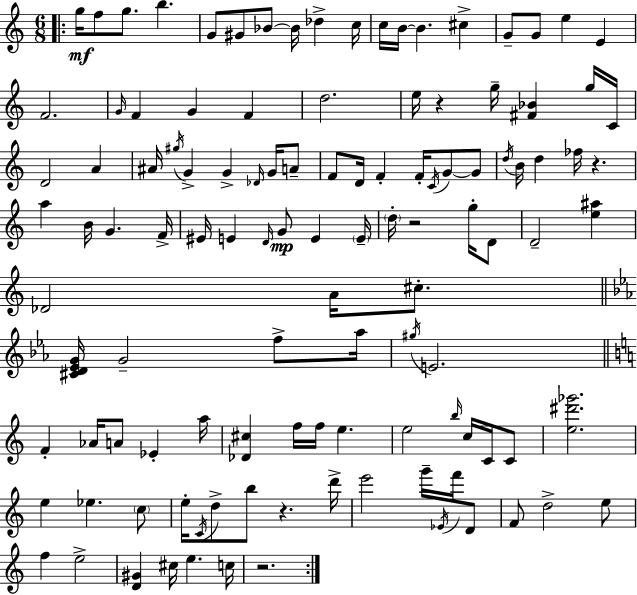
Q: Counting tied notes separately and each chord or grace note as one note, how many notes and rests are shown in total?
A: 115